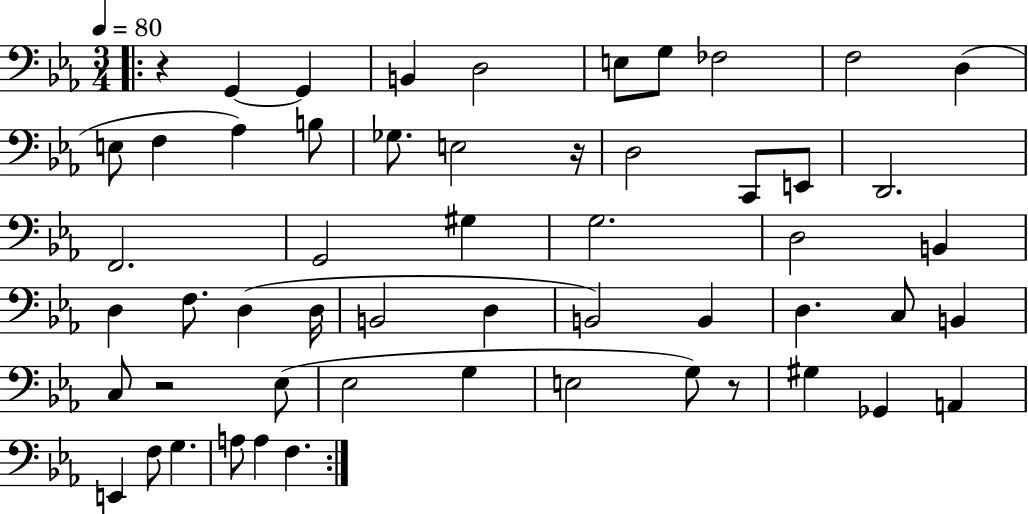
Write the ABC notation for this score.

X:1
T:
M:3/4
L:1/8
Q:1/4=80
K:Eb clef=bass
|: z2 G,,2- G,,2 | =B,,2 D,4 | =E, G, _F,4 | F,4 (D,2 |
=E, F,2 A,2) =B, | _G,3/2 =E,4 z/2 | D,4 C,, =E,, | D,,6 |
F,,6 | G,,4 ^G,2 | G,6 | D,4 =B,,2 |
D,2 F,3/2 (D,2 D,/2 | =B,,4 D,2 | =B,,4) =B,,2 | D,3 C, =B,,2 |
C, z4 (E, | E,4 G,2 | =E,4 G,) z | ^G,2 _G,,2 =A,,2 |
=E,,2 F, G,3 | =A, =A,2 F,3 :|